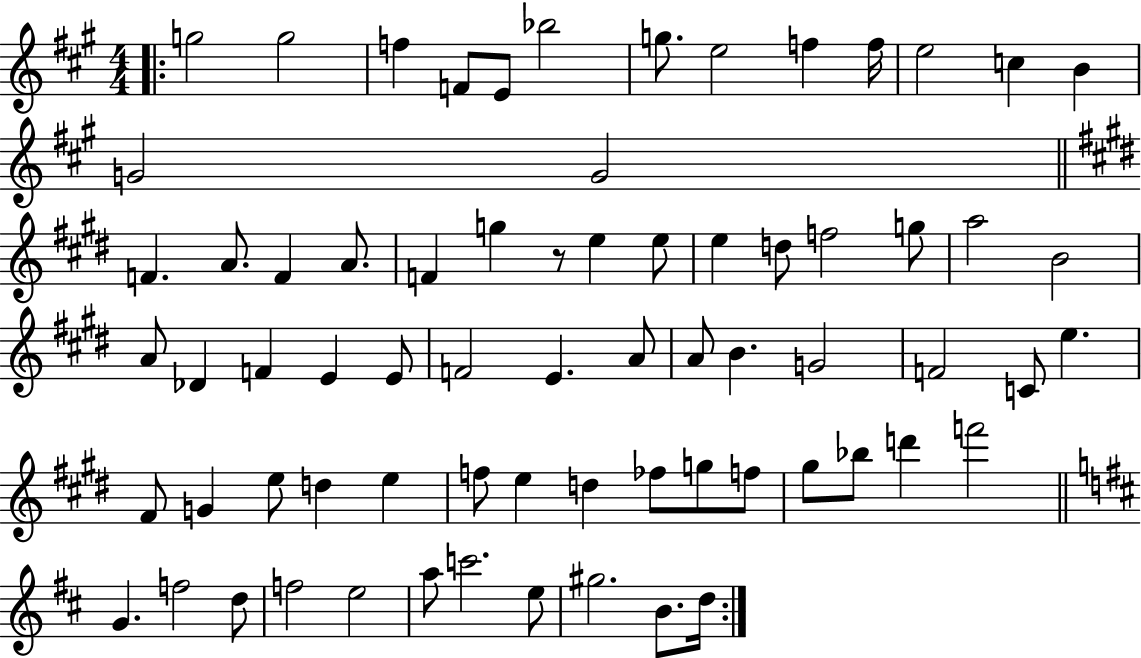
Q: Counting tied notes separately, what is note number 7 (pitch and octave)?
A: G5